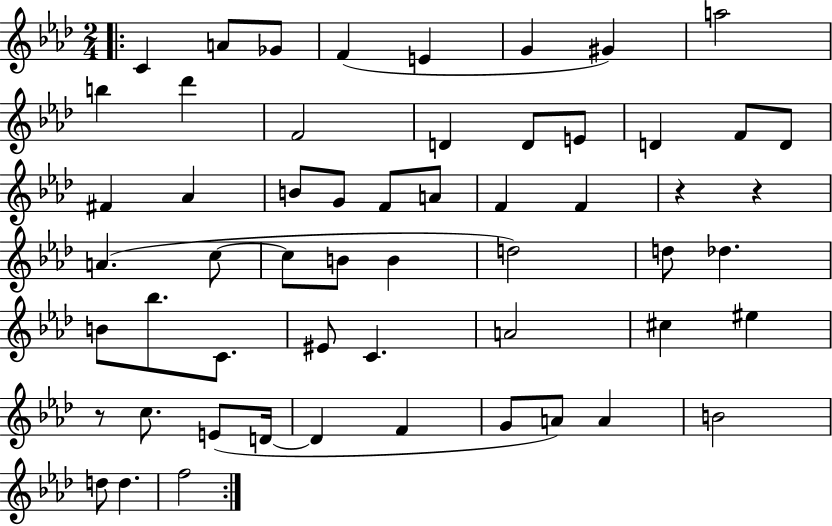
{
  \clef treble
  \numericTimeSignature
  \time 2/4
  \key aes \major
  \repeat volta 2 { \bar ".|:" c'4 a'8 ges'8 | f'4( e'4 | g'4 gis'4) | a''2 | \break b''4 des'''4 | f'2 | d'4 d'8 e'8 | d'4 f'8 d'8 | \break fis'4 aes'4 | b'8 g'8 f'8 a'8 | f'4 f'4 | r4 r4 | \break a'4.( c''8~ | c''8 b'8 b'4 | d''2) | d''8 des''4. | \break b'8 bes''8. c'8. | eis'8 c'4. | a'2 | cis''4 eis''4 | \break r8 c''8. e'8( d'16~ | d'4 f'4 | g'8 a'8) a'4 | b'2 | \break d''8 d''4. | f''2 | }
}